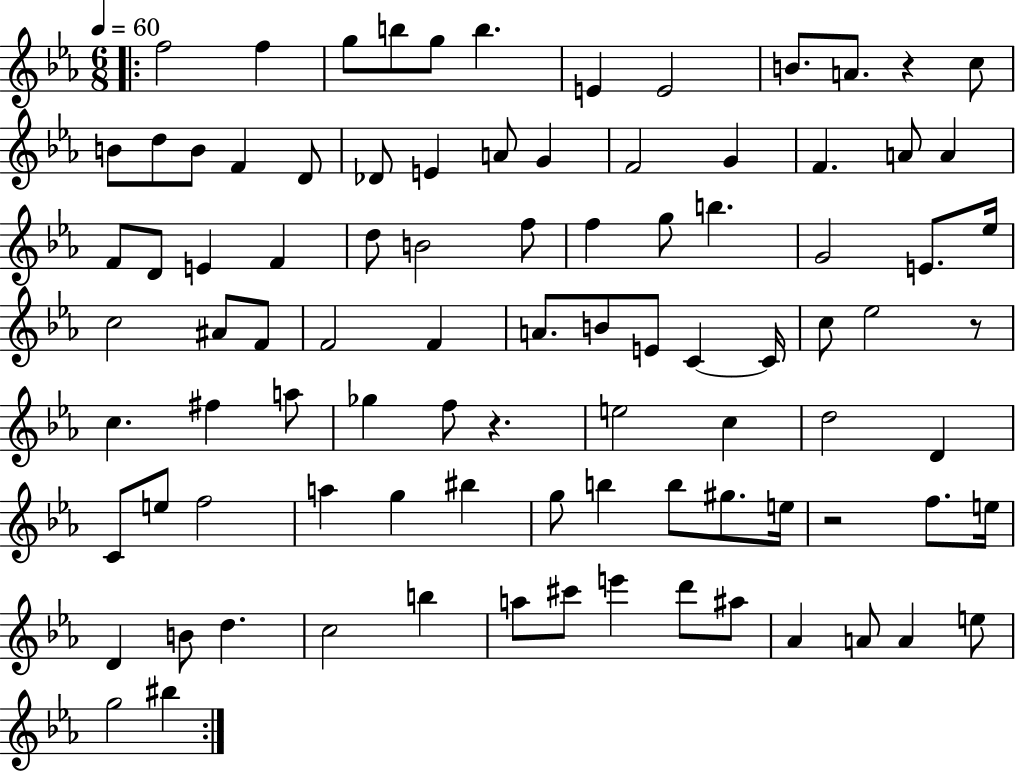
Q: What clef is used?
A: treble